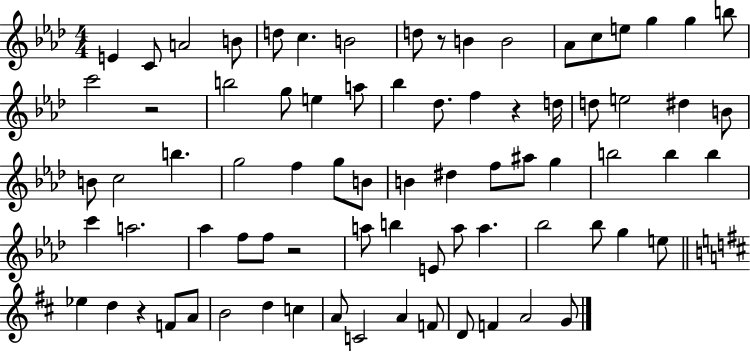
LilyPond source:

{
  \clef treble
  \numericTimeSignature
  \time 4/4
  \key aes \major
  e'4 c'8 a'2 b'8 | d''8 c''4. b'2 | d''8 r8 b'4 b'2 | aes'8 c''8 e''8 g''4 g''4 b''8 | \break c'''2 r2 | b''2 g''8 e''4 a''8 | bes''4 des''8. f''4 r4 d''16 | d''8 e''2 dis''4 b'8 | \break b'8 c''2 b''4. | g''2 f''4 g''8 b'8 | b'4 dis''4 f''8 ais''8 g''4 | b''2 b''4 b''4 | \break c'''4 a''2. | aes''4 f''8 f''8 r2 | a''8 b''4 e'8 a''8 a''4. | bes''2 bes''8 g''4 e''8 | \break \bar "||" \break \key b \minor ees''4 d''4 r4 f'8 a'8 | b'2 d''4 c''4 | a'8 c'2 a'4 f'8 | d'8 f'4 a'2 g'8 | \break \bar "|."
}